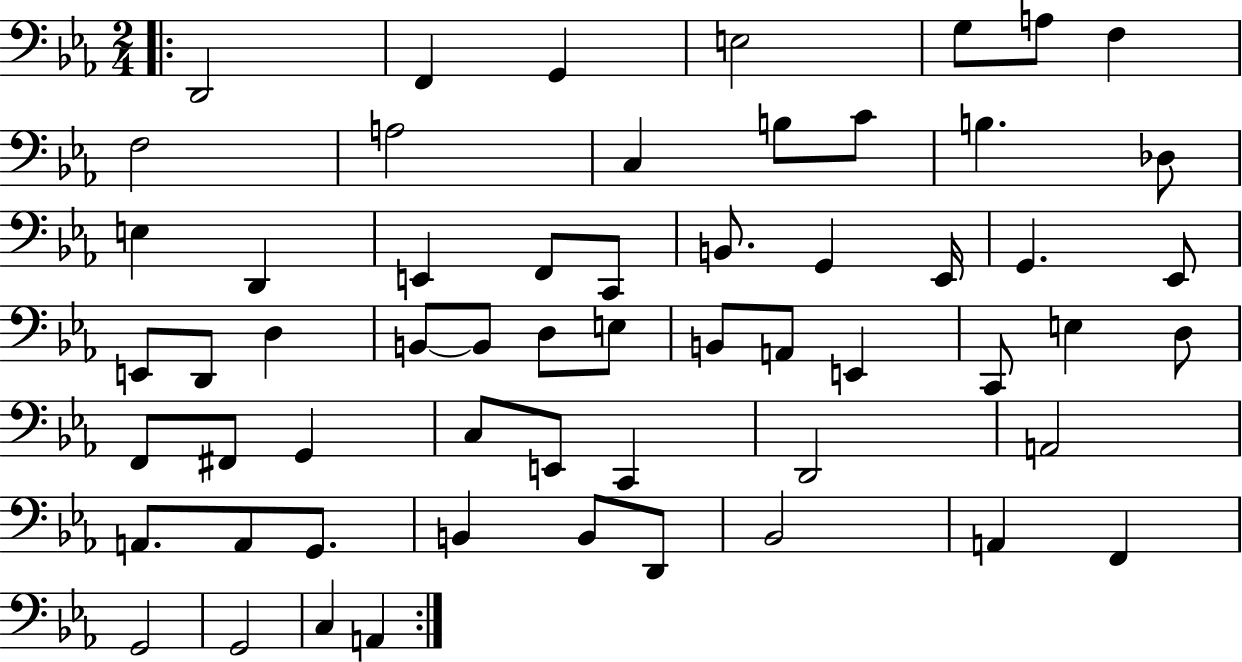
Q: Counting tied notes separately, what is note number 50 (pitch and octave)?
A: B2